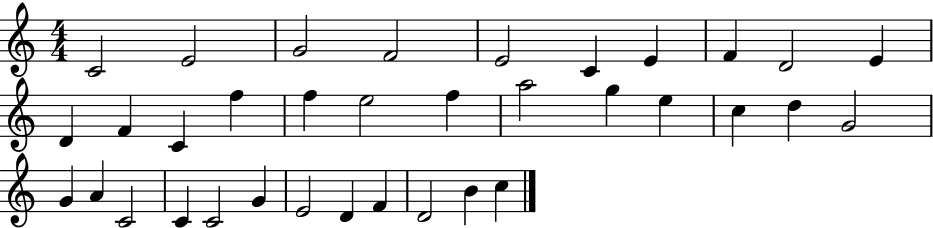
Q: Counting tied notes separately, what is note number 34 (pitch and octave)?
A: B4